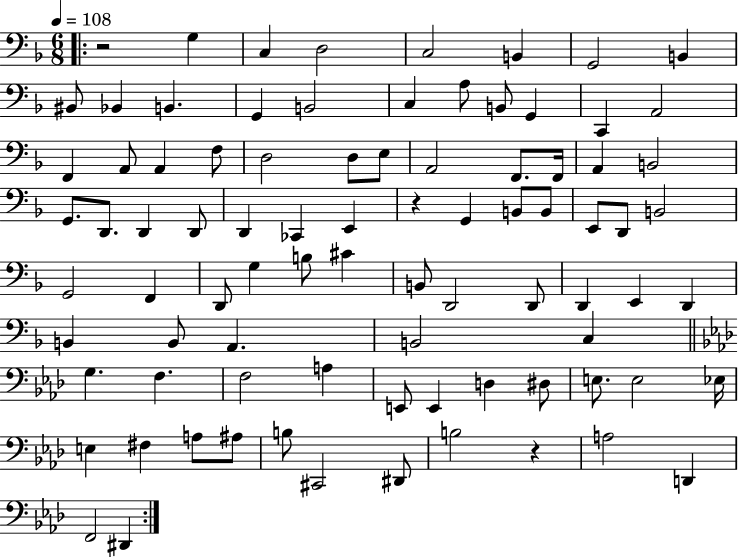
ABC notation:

X:1
T:
M:6/8
L:1/8
Q:1/4=108
K:F clef=bass
|: z4 G,2 | C,2 D,4 | C,4 =B,,2 | G,,4 =B,,2 |
^B,, _B,,2 =B,,3 | G,,2 =B,,4 | C,2 A, =B,, G,,2 | C,,2 A,,4 |
F,,2 A,, A,,2 F, | D,4 D, E, | A,,4 F,,3/2 F,,/2 | A,,2 =B,,4 |
G,,3/2 D,,3/2 D,,2 D,, | D,,2 _C,,2 E,,2 | z2 G,,2 =B,, =B,, | E,, D,, =B,,4 |
G,,4 F,,2 | D,, G,2 =B, ^C2 | =B,, D,,4 D,, | D,,2 E,,2 D,,2 |
=B,,2 =B,, A,,3 | =B,,4 C,2 ||
K:Fm clef=bass
G,3 F,3 | F,4 =A,2 | =E,, =E,,2 =D,2 ^D, | =E,3/2 =E,4 _E,/2 |
=E,2 ^F,2 =A, ^A, | =B, ^C,,4 ^D,, | =B,4 z2 | =A,4 =D,,2 |
F,,4 ^D,,2 :|